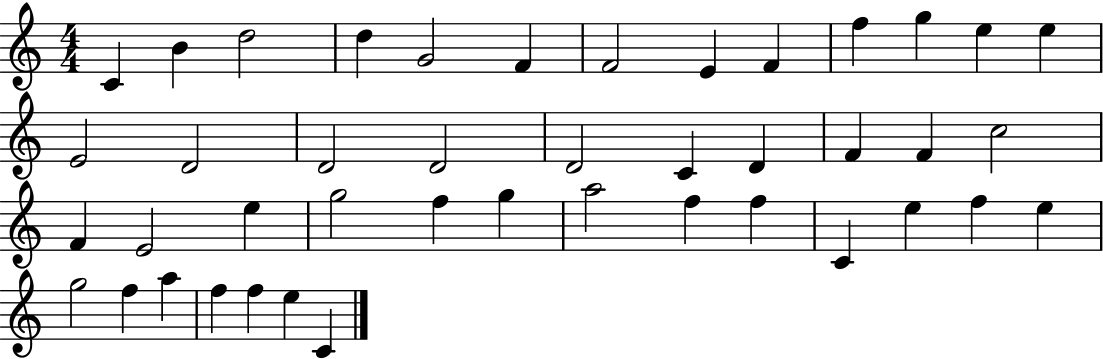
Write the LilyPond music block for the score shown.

{
  \clef treble
  \numericTimeSignature
  \time 4/4
  \key c \major
  c'4 b'4 d''2 | d''4 g'2 f'4 | f'2 e'4 f'4 | f''4 g''4 e''4 e''4 | \break e'2 d'2 | d'2 d'2 | d'2 c'4 d'4 | f'4 f'4 c''2 | \break f'4 e'2 e''4 | g''2 f''4 g''4 | a''2 f''4 f''4 | c'4 e''4 f''4 e''4 | \break g''2 f''4 a''4 | f''4 f''4 e''4 c'4 | \bar "|."
}